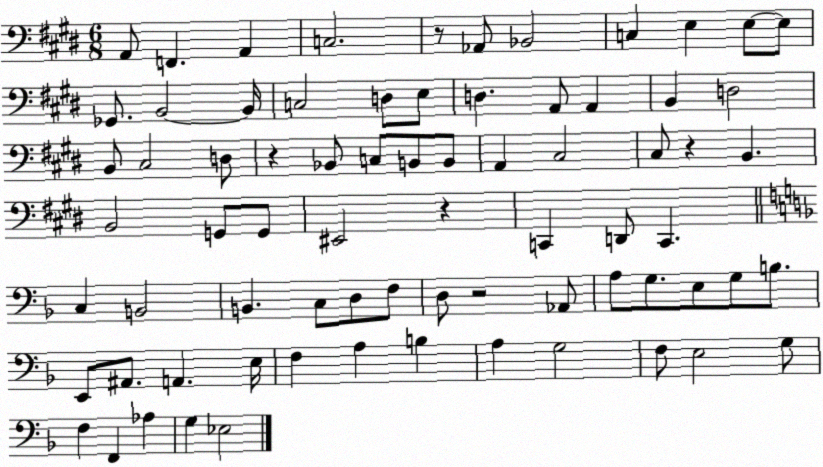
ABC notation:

X:1
T:
M:6/8
L:1/8
K:E clef=bass
A,, =F,,3 A,,2 | =C,6 | z _A,, _B,,4 | =C,2 E,2 E,- E, |
_G,,3/2 B,,4- B,,/2 | =C,4 =D, E, | =D,3 A,, A,,2 | B,,2 =D,4 |
B,, C,4 =D, | z2 _B,, =C, =B,, =B,, | A,,2 C,4 | C, z2 B,,3 |
B,,4 =G,, =G,, | ^E,,4 z2 | =C,,2 =D,, =C,,3 ||
K:F clef=bass
C,2 =B,,4 | =B,,3 C, D, F, | D, z4 _A,, | A, G,3/2 E, G, =B,3/2 |
E,, ^A,,3/2 =A,,3 E,/2 | F,2 A,2 =B,2 | A,2 G,4 | F, E,4 G, |
F,2 F,,2 _A,2 | G,2 _E,4 |]